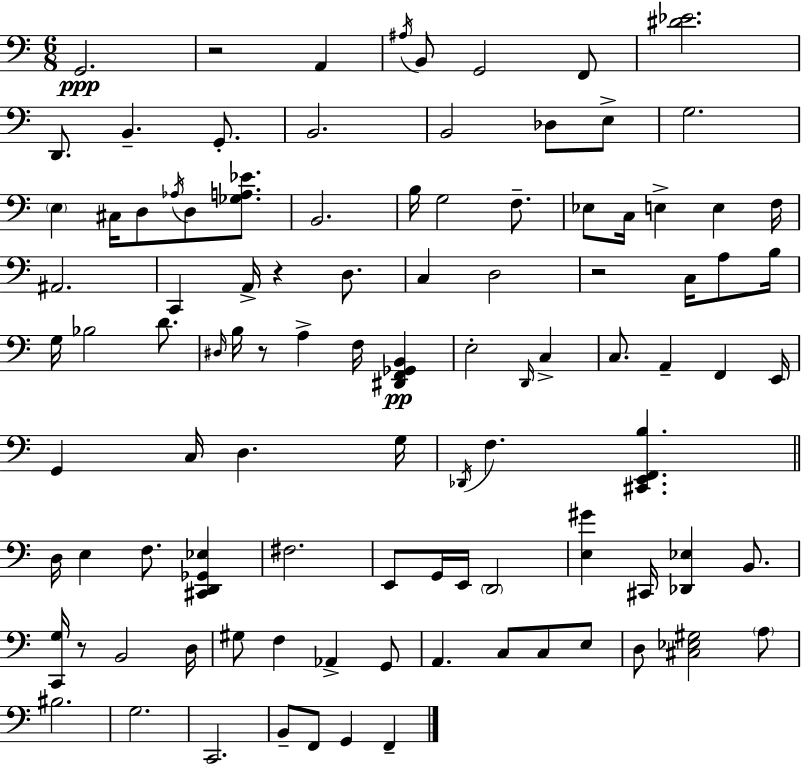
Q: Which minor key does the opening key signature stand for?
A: A minor